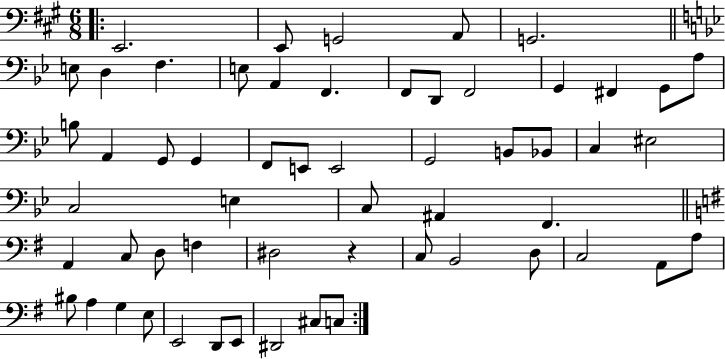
X:1
T:
M:6/8
L:1/8
K:A clef=bass
|: E,,6 | E,, =G,,4 A,, | =G,,6 ||
K:Gm clef=bass
=E, D,2 F,3 | =E, A,,2 F,,3 | F,, D,, F,,4 | G,,2 ^F,,2 G,, A, |
=B, A,,2 G,, G,,2 | F,, =E,, =E,,4 | G,,4 =B,, _B,, | C,2 ^E,4 |
C,4 =E,2 | C, ^A,,2 F,,3 ||
K:G clef=bass
A,,2 C, D, =F,2 | ^D,4 z2 | C, B,,4 D, | C,4 A,, A, |
^B, A,2 G,2 E, | E,,4 D,, E,, | ^D,,4 ^C, =C, :|